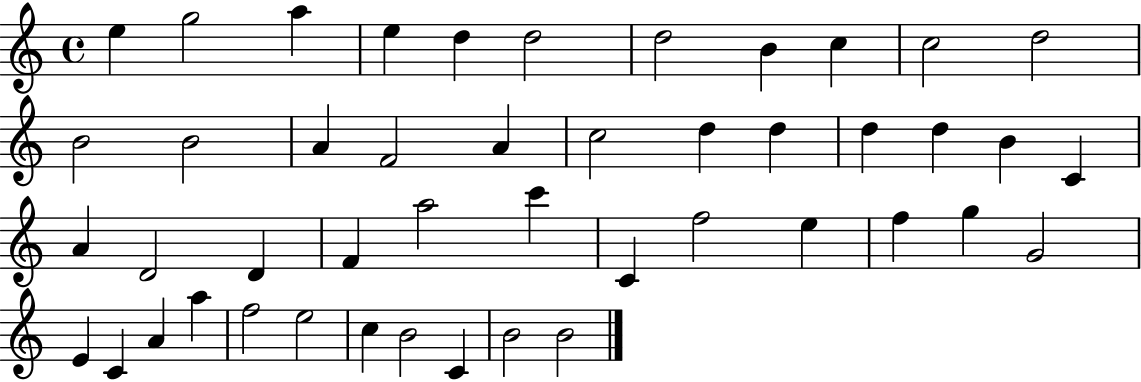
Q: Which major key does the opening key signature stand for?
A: C major